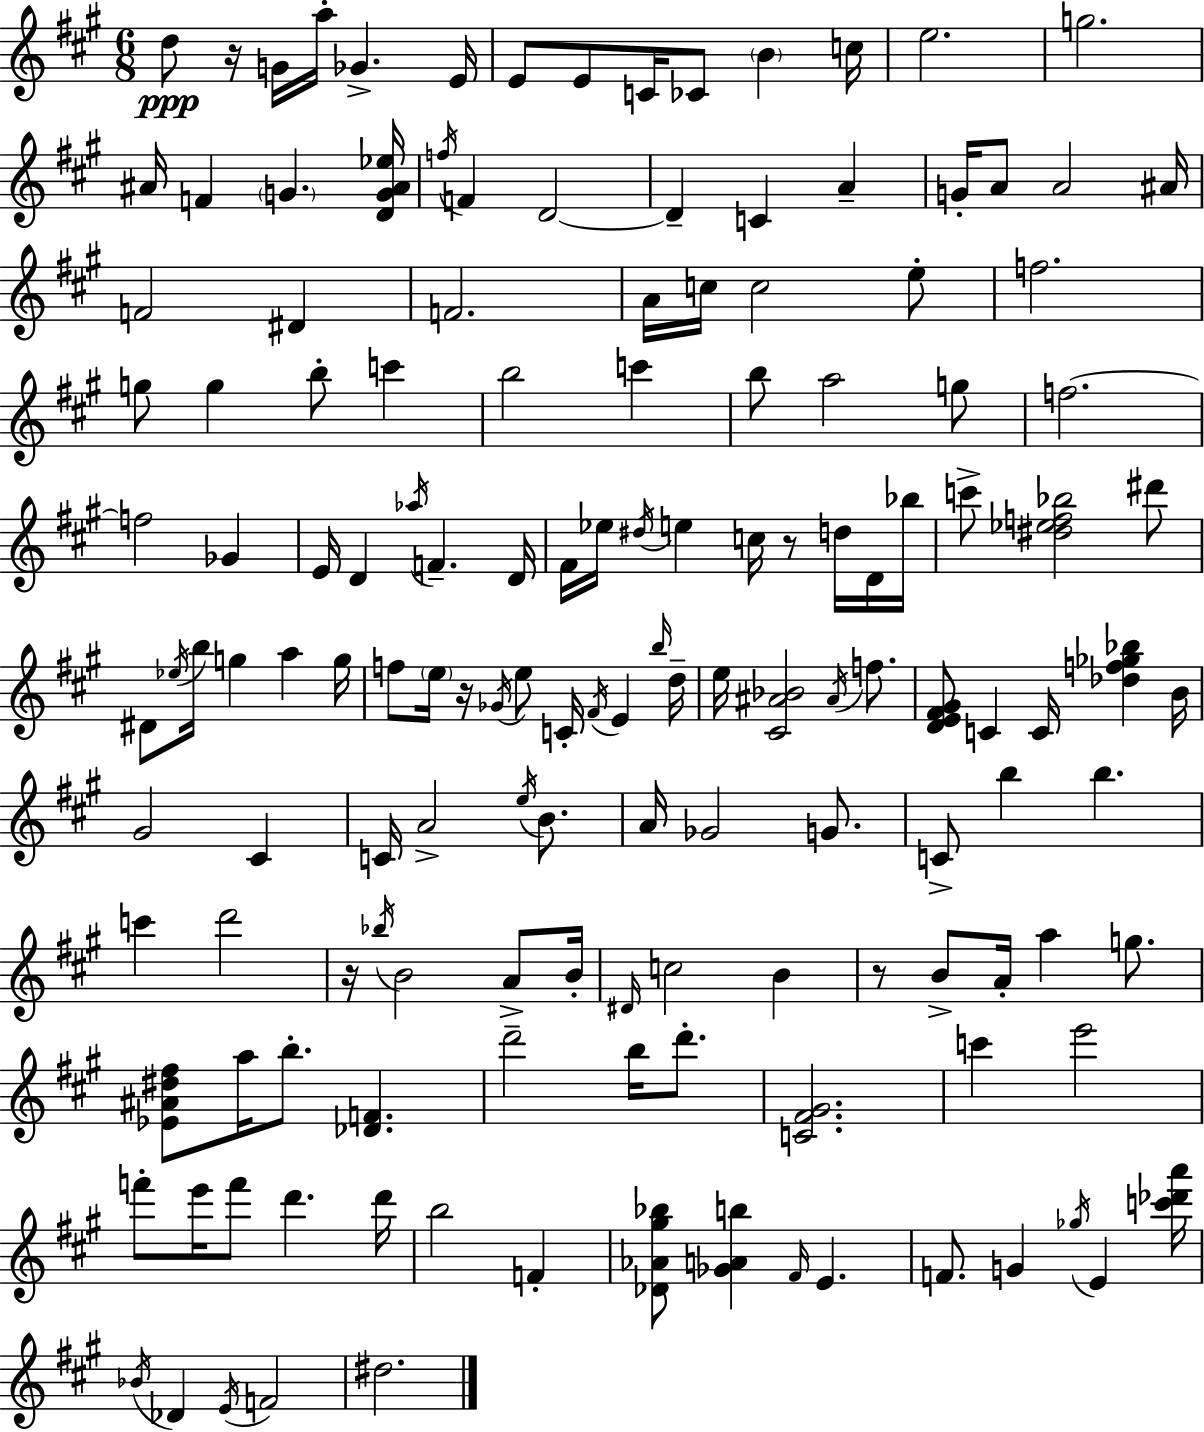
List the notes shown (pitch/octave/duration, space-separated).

D5/e R/s G4/s A5/s Gb4/q. E4/s E4/e E4/e C4/s Cb4/e B4/q C5/s E5/h. G5/h. A#4/s F4/q G4/q. [D4,G4,A#4,Eb5]/s {F5/s} F4/q D4/h D4/q C4/q A4/q G4/s A4/e A4/h A#4/s F4/h D#4/q F4/h. A4/s C5/s C5/h E5/e F5/h. G5/e G5/q B5/e C6/q B5/h C6/q B5/e A5/h G5/e F5/h. F5/h Gb4/q E4/s D4/q {Ab5/s} F4/q. D4/s F#4/s Eb5/s {D#5/s} E5/q C5/s R/e D5/s D4/s Bb5/s C6/e [D#5,Eb5,F5,Bb5]/h D#6/e D#4/e {Eb5/s} B5/s G5/q A5/q G5/s F5/e E5/s R/s {Gb4/s} E5/e C4/s {F#4/s} E4/q {B5/s} D5/s E5/s [C#4,A#4,Bb4]/h {A#4/s} F5/e. [D4,E4,F#4,G#4]/e C4/q C4/s [Db5,F5,Gb5,Bb5]/q B4/s G#4/h C#4/q C4/s A4/h {E5/s} B4/e. A4/s Gb4/h G4/e. C4/e B5/q B5/q. C6/q D6/h R/s {Bb5/s} B4/h A4/e B4/s {D#4/s} C5/h B4/q R/e B4/e A4/s A5/q G5/e. [Eb4,A#4,D#5,F#5]/e A5/s B5/e. [Db4,F4]/q. D6/h B5/s D6/e. [C4,F#4,G#4]/h. C6/q E6/h F6/e E6/s F6/e D6/q. D6/s B5/h F4/q [Db4,Ab4,G#5,Bb5]/e [Gb4,A4,B5]/q {F#4/s} E4/q. F4/e. G4/q {Gb5/s} E4/q [C6,Db6,A6]/s {Bb4/s} Db4/q {E4/s} F4/h D#5/h.